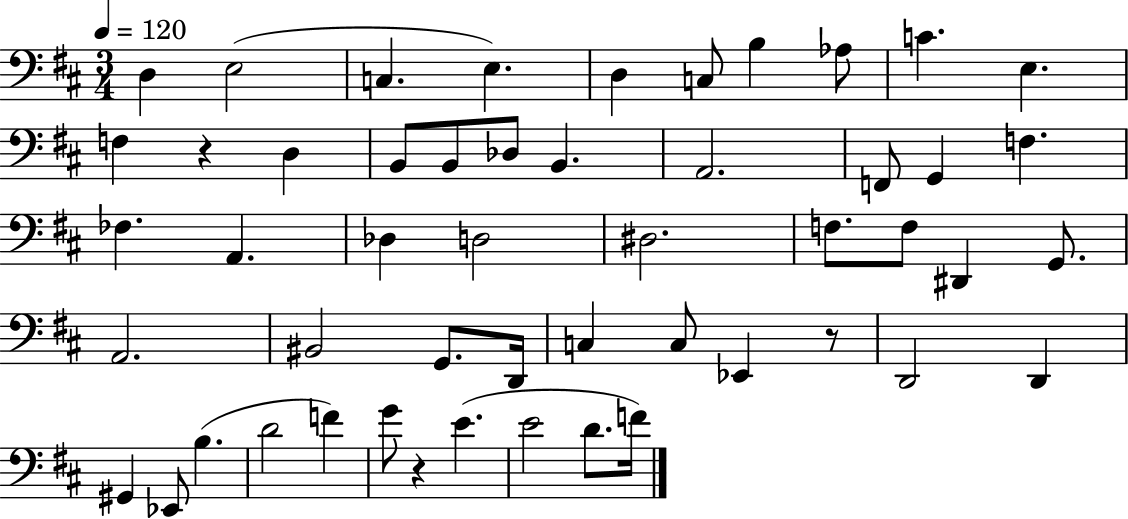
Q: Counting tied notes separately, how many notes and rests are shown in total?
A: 51